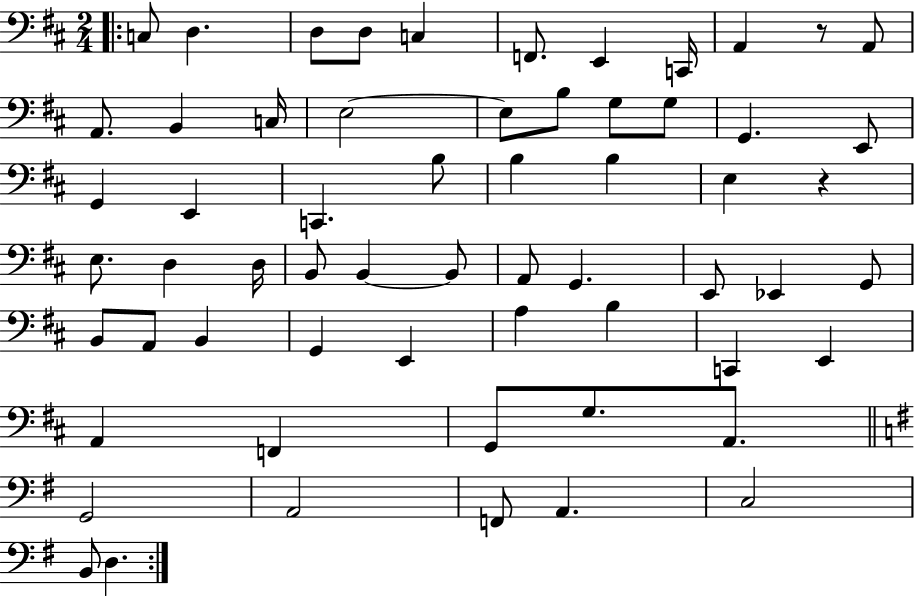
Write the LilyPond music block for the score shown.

{
  \clef bass
  \numericTimeSignature
  \time 2/4
  \key d \major
  \repeat volta 2 { \bar ".|:" c8 d4. | d8 d8 c4 | f,8. e,4 c,16 | a,4 r8 a,8 | \break a,8. b,4 c16 | e2~ | e8 b8 g8 g8 | g,4. e,8 | \break g,4 e,4 | c,4. b8 | b4 b4 | e4 r4 | \break e8. d4 d16 | b,8 b,4~ b,8 | a,8 g,4. | e,8 ees,4 g,8 | \break b,8 a,8 b,4 | g,4 e,4 | a4 b4 | c,4 e,4 | \break a,4 f,4 | g,8 g8. a,8. | \bar "||" \break \key g \major g,2 | a,2 | f,8 a,4. | c2 | \break b,8 d4. | }
}